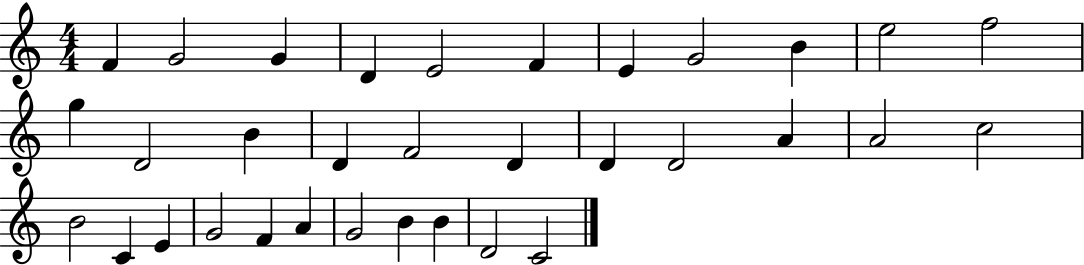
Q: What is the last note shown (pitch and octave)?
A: C4